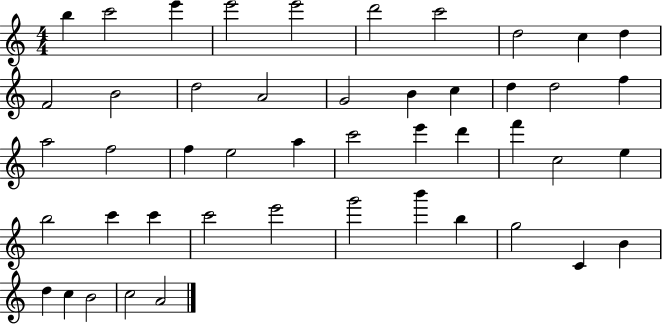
B5/q C6/h E6/q E6/h E6/h D6/h C6/h D5/h C5/q D5/q F4/h B4/h D5/h A4/h G4/h B4/q C5/q D5/q D5/h F5/q A5/h F5/h F5/q E5/h A5/q C6/h E6/q D6/q F6/q C5/h E5/q B5/h C6/q C6/q C6/h E6/h G6/h B6/q B5/q G5/h C4/q B4/q D5/q C5/q B4/h C5/h A4/h